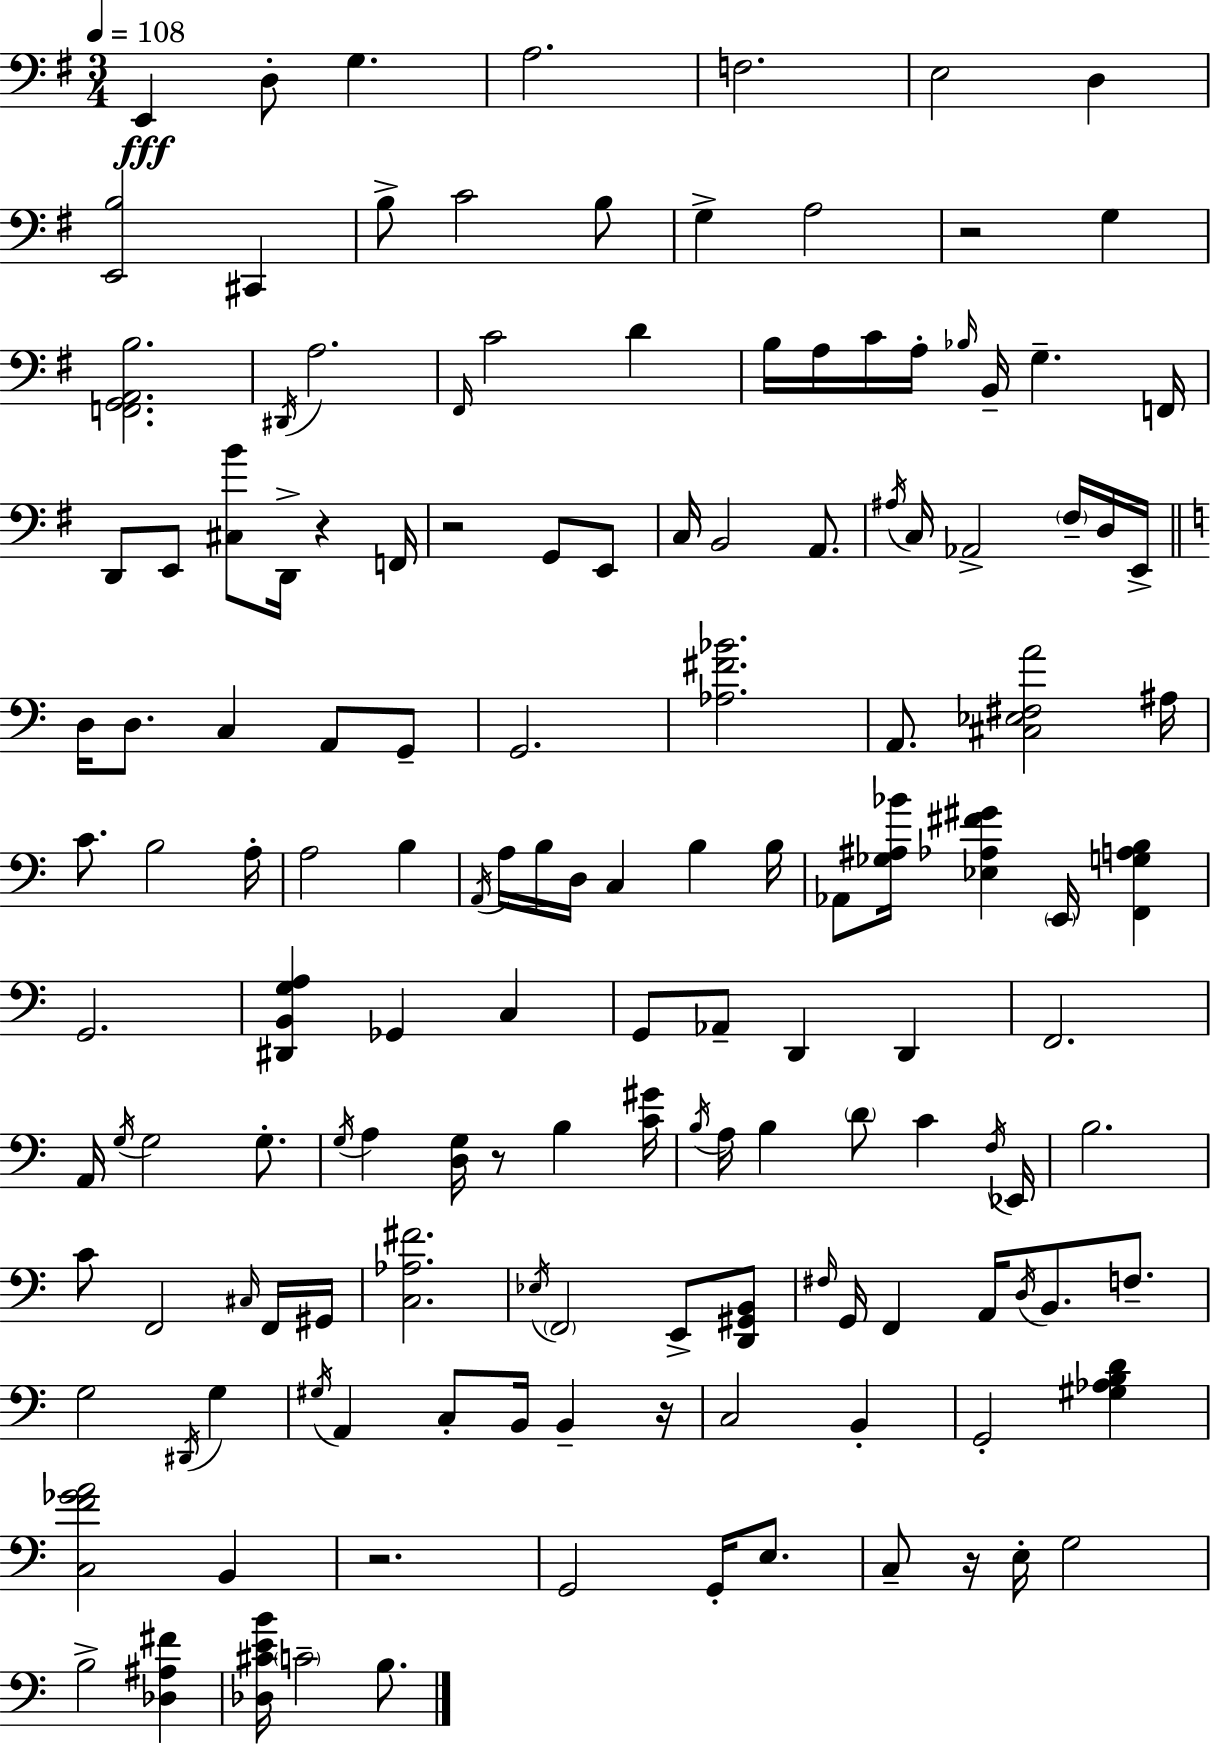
X:1
T:
M:3/4
L:1/8
Q:1/4=108
K:Em clef=bass
!fff!E,,2 .D, G,3 | A,6 | =F,6 | E,4 D,2 |
[E,,B,]4 ^C,,2 | !accent!B, C4 B, | !accent!G,2 A,4 | z4 G,2 |
[=F,,G,,A,,B,]6 | {/^D,,/2} A,6 | {F,,/2} C4 D2 | B,/2 A,/2 C/2 .A,/2 {_B,/2} !tenuto!=B,,/2 !tenuto!G,3 =F,,/2 |
D,, E,, [^C,B] !accent!D,,/2 z2 =F,,/2 | z4 G,, E,, | C,/2 B,,4 A,,3/2 | {/^A,/2} C,/2 !accent!_A,,4 !tenuto!F,/2 D,/2 !accent!E,,/2 ||
K:C clef=bass
D,/2 D,3/2 C,2 A,, !tenuto!G,, | G,,6 | [_A,^F_B]6 | A,,3/2 [^C,_E,^F,A]4 ^A,/2 |
C3/2 B,4 .A,/2 | A,4 B,2 | {/A,,/2} A,/2 B,/2 D,/2 C,2 B,2 B,/2 | _A,, [_G,^A,_B]/2 [_E,_A,^F^G]2 =E,,/2 [=F,,=G,=A,=B,]2 |
G,,6 | [^D,,B,,G,A,]2 _G,,2 C,2 | G,, !tenuto!_A,, D,,2 D,,2 | F,,6 |
A,,/2 {/G,/2} G,4 .G,3/2 | {/G,/2} A,2 [D,G,]/2 z B,2 [C^G]/2 | {/B,/2} A,/2 B,2 D C2 {/F,/2} _E,,/2 | B,6 |
C F,,4 {^C,/2} F,,/2 ^G,,/2 | [C,_A,^F]6 | {/_E,/2} F,,4 !accent!=E,, [D,,^G,,B,,] | {^F,/2} G,,/2 =F,,2 A,,/2 {/D,/2} B,,3/2 !tenuto!=F,3/2 |
G,4 {/^D,,/2} G,2 | {/^G,/2} A,,2 .C, B,,/2 !tenuto!B,,2 z/2 | C,4 .B,,2 | .G,,4 [^G,_A,B,D]2 |
[C,F_GA]4 B,,2 | z6 | G,,4 .G,,/2 E,3/2 | !tenuto!C, z/2 .E,/2 G,4 |
!accent!B,4 [_D,^A,^F]2 | [_D,^CEB]/2 !tenuto!=C4 B,3/2 |]